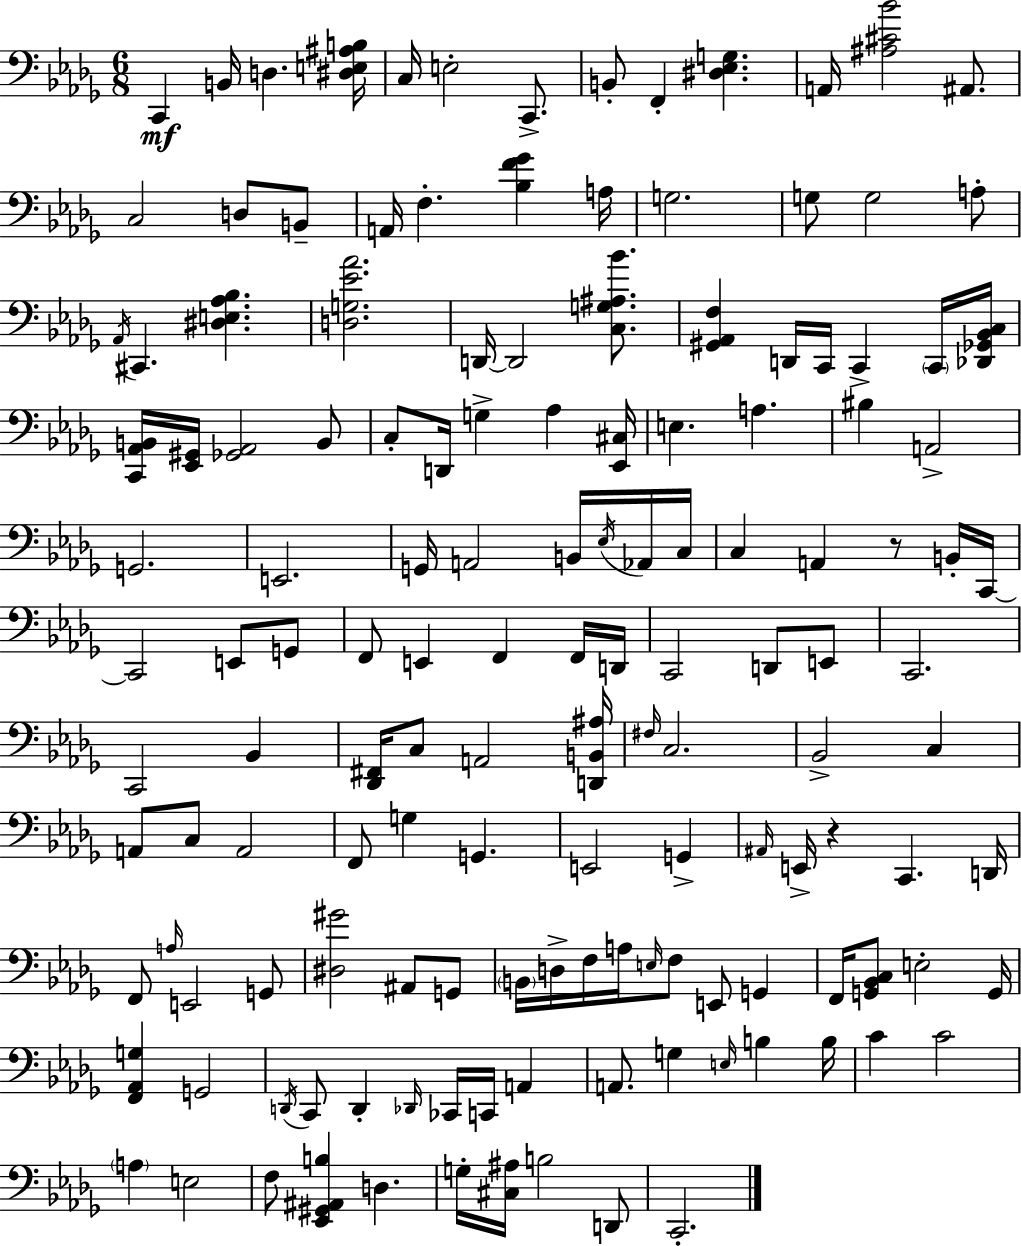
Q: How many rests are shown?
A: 2